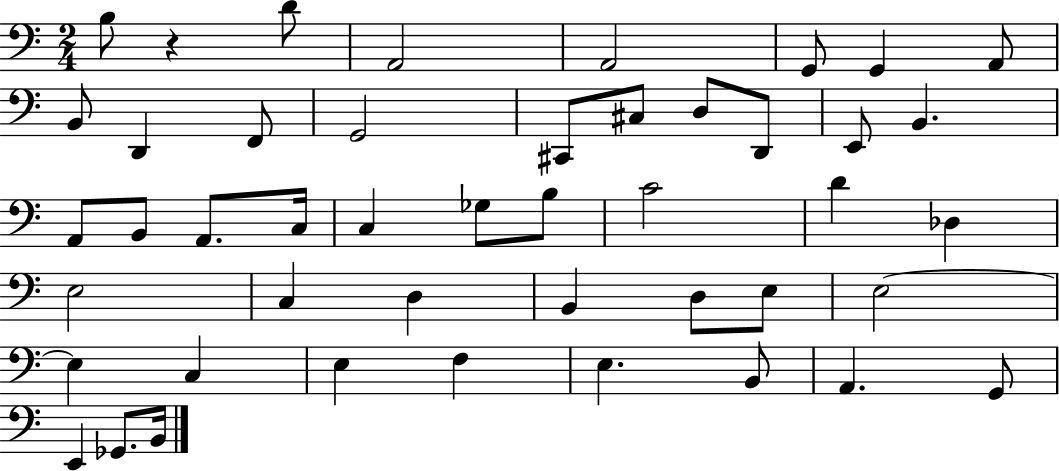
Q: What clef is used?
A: bass